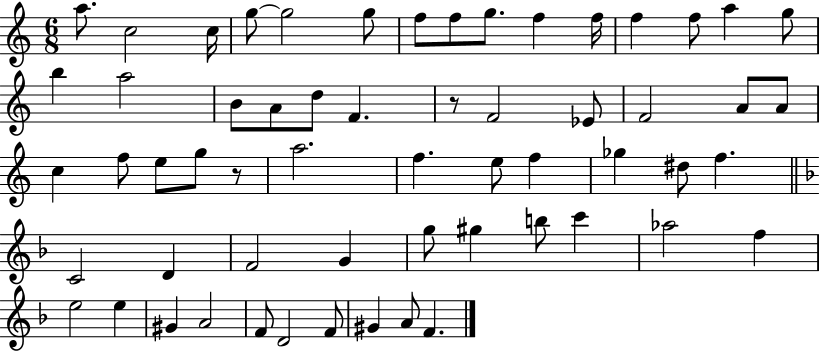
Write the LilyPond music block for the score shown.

{
  \clef treble
  \numericTimeSignature
  \time 6/8
  \key c \major
  a''8. c''2 c''16 | g''8~ g''2 g''8 | f''8 f''8 g''8. f''4 f''16 | f''4 f''8 a''4 g''8 | \break b''4 a''2 | b'8 a'8 d''8 f'4. | r8 f'2 ees'8 | f'2 a'8 a'8 | \break c''4 f''8 e''8 g''8 r8 | a''2. | f''4. e''8 f''4 | ges''4 dis''8 f''4. | \break \bar "||" \break \key f \major c'2 d'4 | f'2 g'4 | g''8 gis''4 b''8 c'''4 | aes''2 f''4 | \break e''2 e''4 | gis'4 a'2 | f'8 d'2 f'8 | gis'4 a'8 f'4. | \break \bar "|."
}